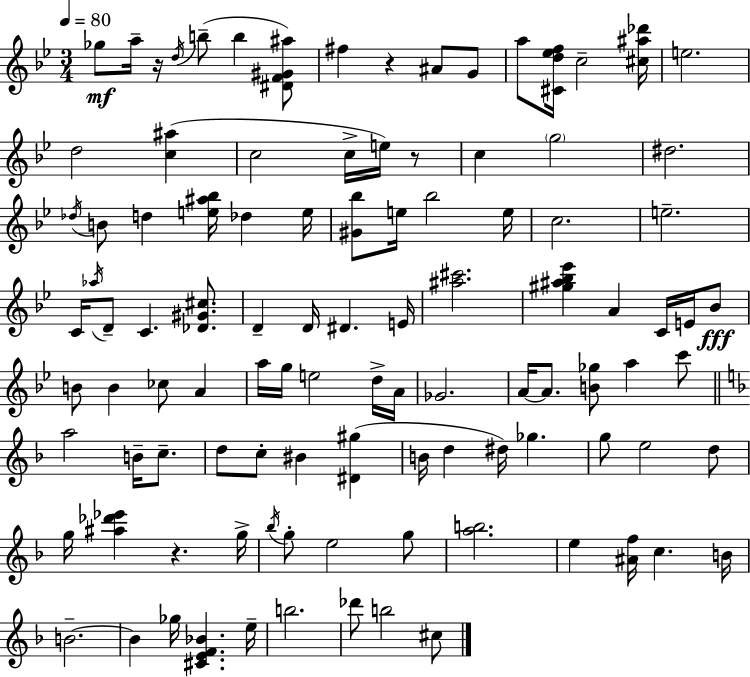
X:1
T:
M:3/4
L:1/8
Q:1/4=80
K:Bb
!mf!_g !tenuto!a/2 z/2 {/d/2} (!tenuto!=b =b2 [^DF^G^a]) | ^f2 z2 ^A G | a [^Cdef]/2 !tenuto!=c4 [^c^a_d']/2 | =e6 |
d4 ([c^a]2 | c4 !accent!c/2 =e/2) z | c2 g4 | ^d6 |
{/_d/2} =B =d2 [=e^a_b]/2 _d2 =e/2 | [^Gb] =e/2 b4 =e/2 | c6 | !tenuto!=e6 |
C/2 {/_a/2} !tenuto!D C3 [_D^G^c]3/2 | !tenuto!D2 D/2 ^D3 =E/2 | [^a^c']6 | [^g^abe']2 =A2 C/2 =E/2 !fff!B |
=B =B2 _c A2 | a/2 g/2 =e4 !accent!d/2 A/2 | _G6 | A/2- A3/2 [=B_g] a2 c' ||
K:F
a4 !tenuto!=B/2 !tenuto!c3/2 | d .c ^B2 ([^D^g]2 | =B/2 d2 ^d/2) _g3 | g e4 d |
g/2 [^a_d'_e']2 z3 !accent!g/2 | {/b/2} .g e4 g | [a=b]6 | e2 [^Af]/2 c3 =B/2 |
!tenuto!=B6- | =B2 _g/2 [^CEF_B]3 !tenuto!e/2 | =b6 | _d' =b4 ^c |]